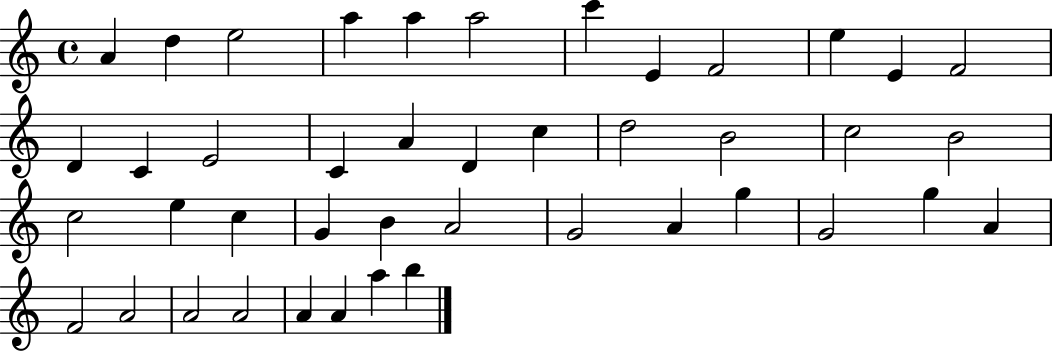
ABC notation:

X:1
T:
M:C
L:1/8
K:C
A2 d2 e4 | a2 a2 a4 | c'2 E2 F4 | e2 E2 F4 |
D2 C2 E4 | C2 A2 D2 c2 | d4 B4 | c4 B4 |
c4 e2 c2 | G2 B2 A4 | G4 A2 g2 | G4 g2 A2 |
F4 A4 | A4 A4 | A2 A2 a2 b2 |]